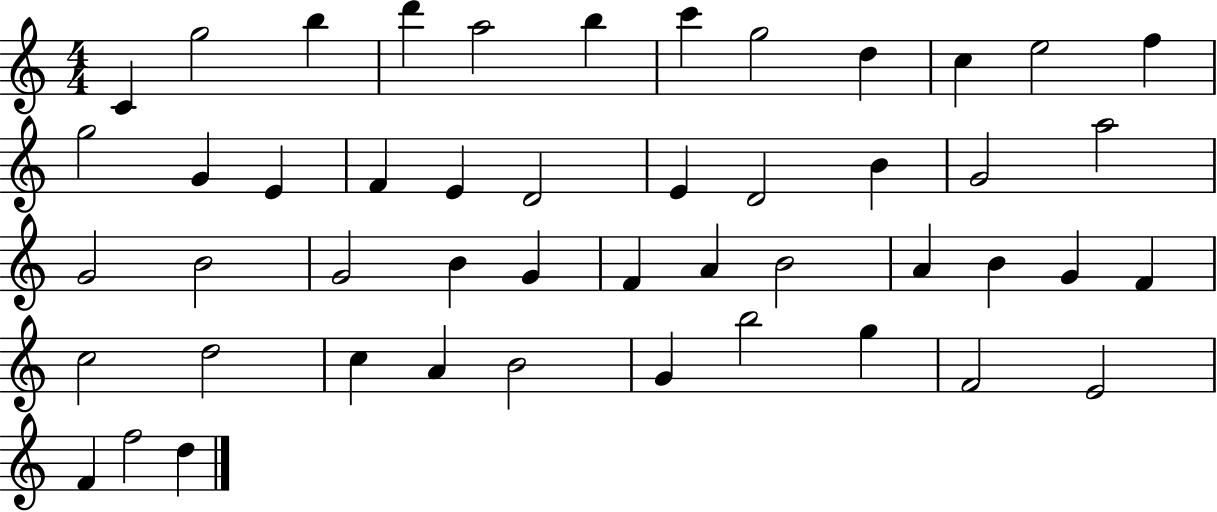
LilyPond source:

{
  \clef treble
  \numericTimeSignature
  \time 4/4
  \key c \major
  c'4 g''2 b''4 | d'''4 a''2 b''4 | c'''4 g''2 d''4 | c''4 e''2 f''4 | \break g''2 g'4 e'4 | f'4 e'4 d'2 | e'4 d'2 b'4 | g'2 a''2 | \break g'2 b'2 | g'2 b'4 g'4 | f'4 a'4 b'2 | a'4 b'4 g'4 f'4 | \break c''2 d''2 | c''4 a'4 b'2 | g'4 b''2 g''4 | f'2 e'2 | \break f'4 f''2 d''4 | \bar "|."
}